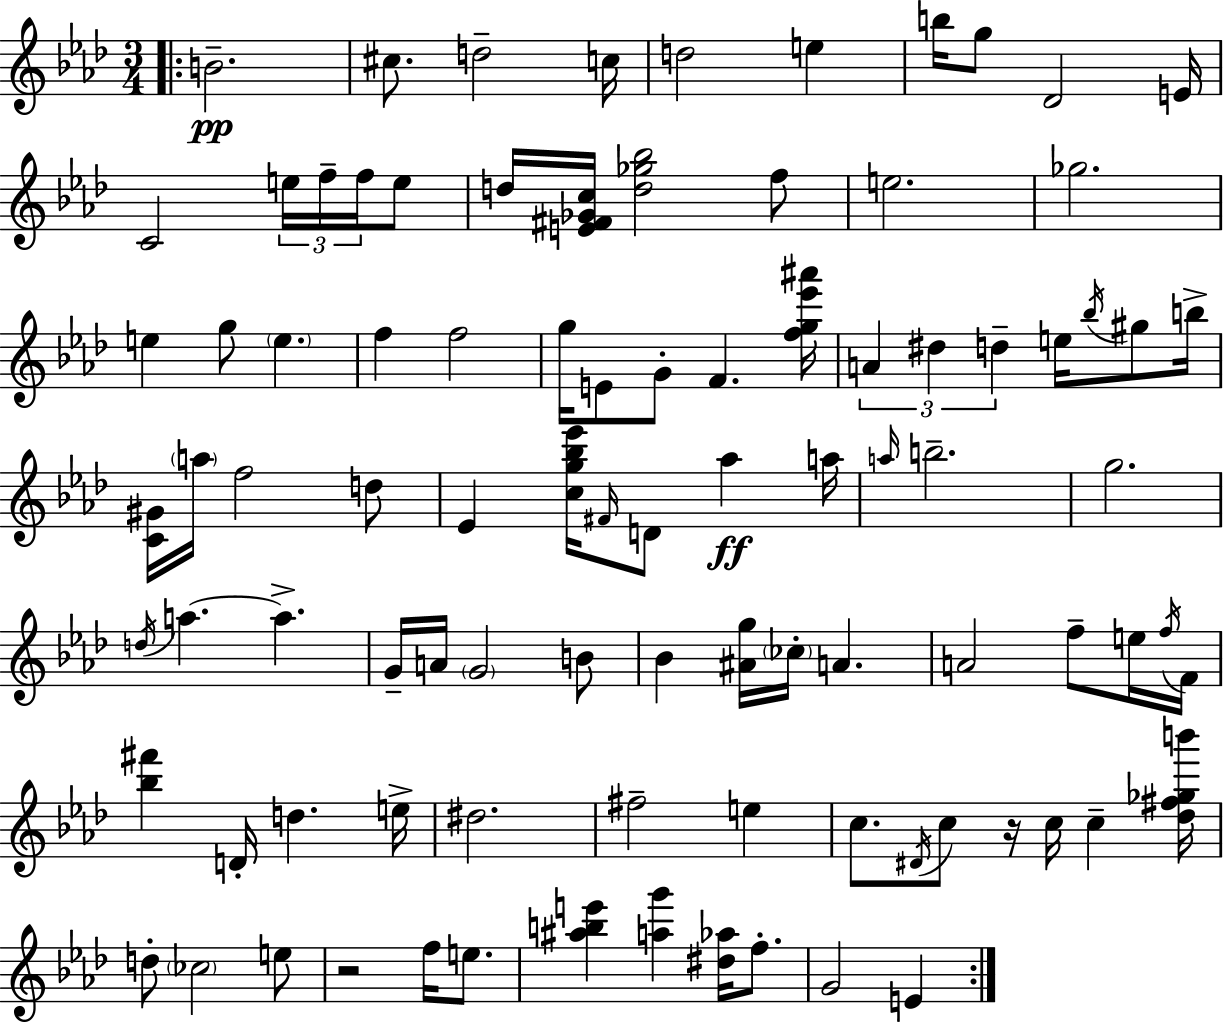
X:1
T:
M:3/4
L:1/8
K:Fm
|: !pp!!tenuto!=B6 | ^c3/2 !tenuto!=d4 =c/2 | =d4 =e2 | =b/2 g D4 =E/2 |
C4 (3=e/2 !tenuto!f/2 f/2 =e | =d/2 [=E^F_Gc]/2 [=d_gb]4 =f | =e6 | _g6 |
=e2 g =e3 | f2 f4 | g/2 =E .G F3 [fg_e'^a']/2 | (3=A2 ^d2 !tenuto!=d2 =e/2 {/b/2} ^g !accent!=b/2 |
[C^G]/2 =a/2 f4 =d | E2 [cgbe']/2 {^F/2} =D !ff!a2 =a/2 | {=a/2} !tenuto!=b6 | g6 |
{/=d/2} =a3- !accent!=a3 | !tenuto!G/2 =A/2 G4 =B | B2 [^Ag]/2 ._c/2 =A3 | =A4 !tenuto!f =e/2 {/f/2} F/2 |
[b^f']2 .=D/2 =d3 !accent!=e/2 | ^d6 | !tenuto!^f4 =e2 | c3/2 {/^D/2} c z/2 c/2 !tenuto!c2 [_d^f_g=b']/2 |
.=d _c4 =e | z4 f/2 =e3/2 | [^a=b=e']2 [=ag']2 [^d_a]/2 .f3/2 | G4 =E2 :|